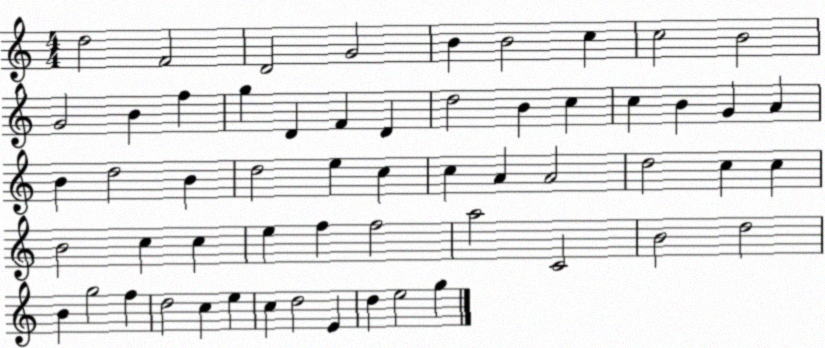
X:1
T:
M:4/4
L:1/8
K:C
d4 F4 | D4 G4 | B2 B4 c2 | c4 B4 |
G4 B2 f2 | g2 D2 F2 D2 | d4 B2 c2 | c2 B2 G2 A2 |
B2 d4 B2 | d4 e2 c2 | c2 A2 A4 | d4 c2 c2 |
B4 c2 c2 | e2 f2 f4 | a4 C4 | B4 d4 |
B2 g4 f2 | d4 c2 e2 | c2 d4 E2 | d2 e4 g2 |]